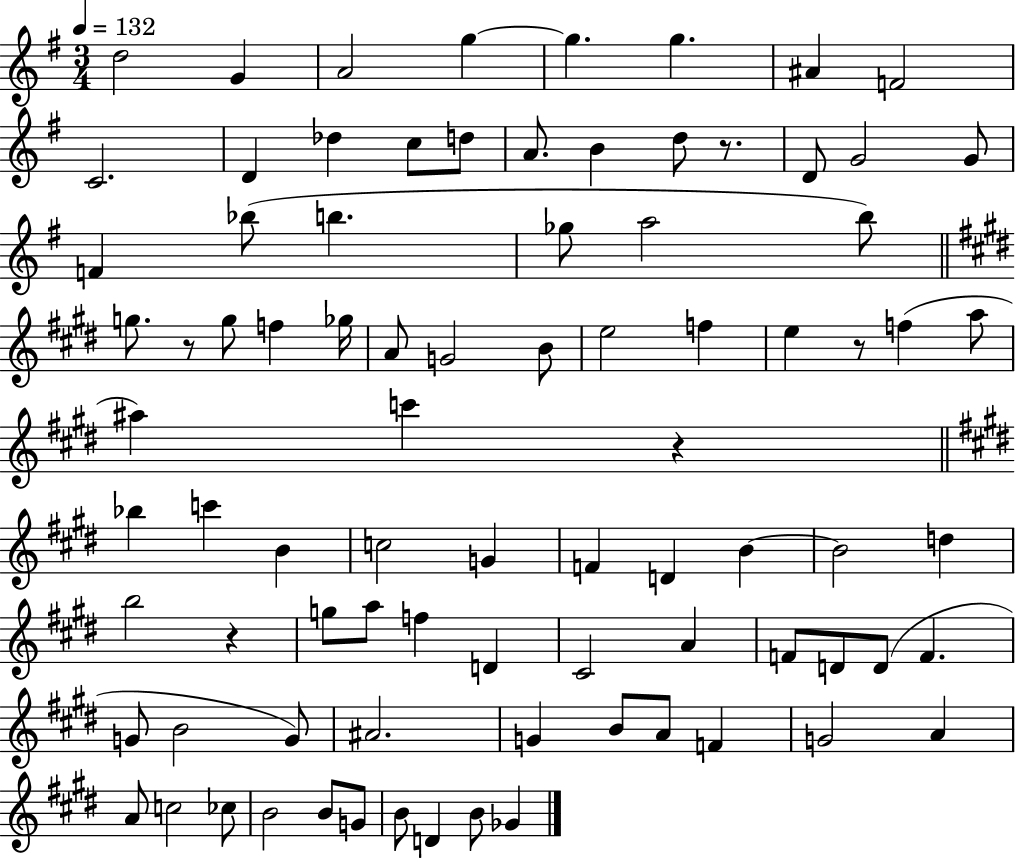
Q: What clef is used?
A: treble